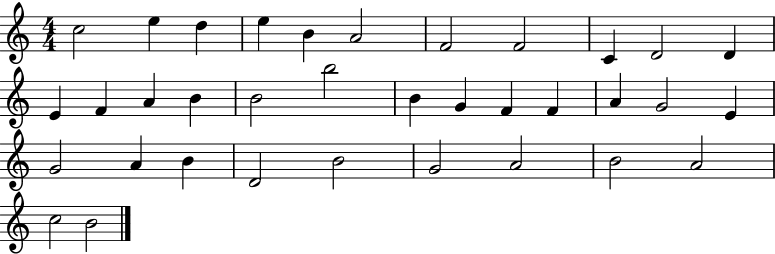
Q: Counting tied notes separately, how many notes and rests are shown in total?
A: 35